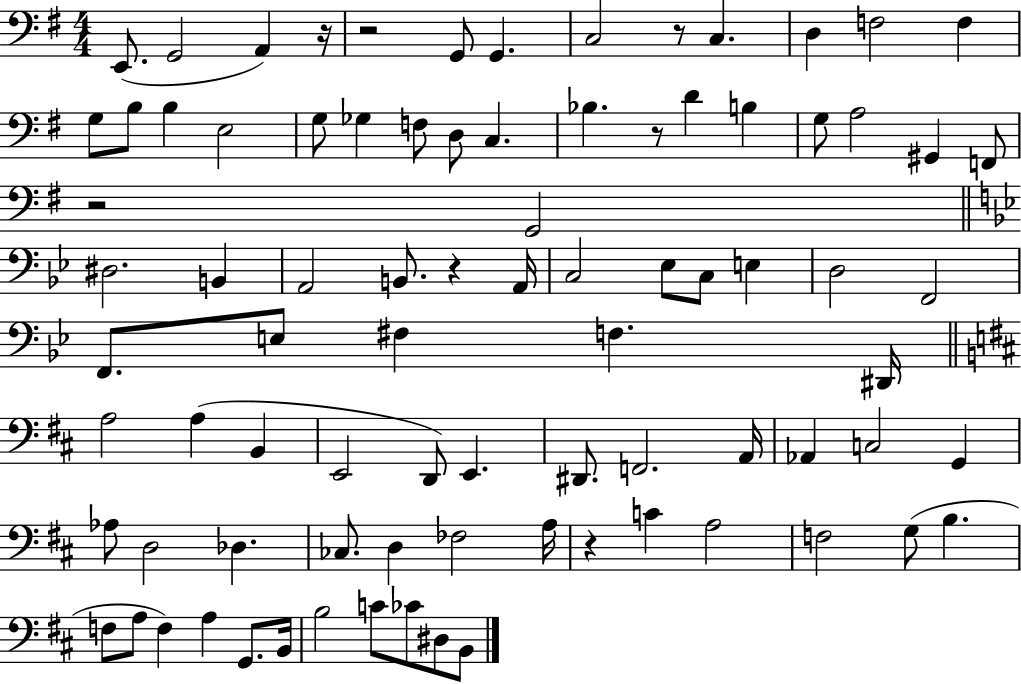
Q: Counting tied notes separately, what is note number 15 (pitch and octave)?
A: G3